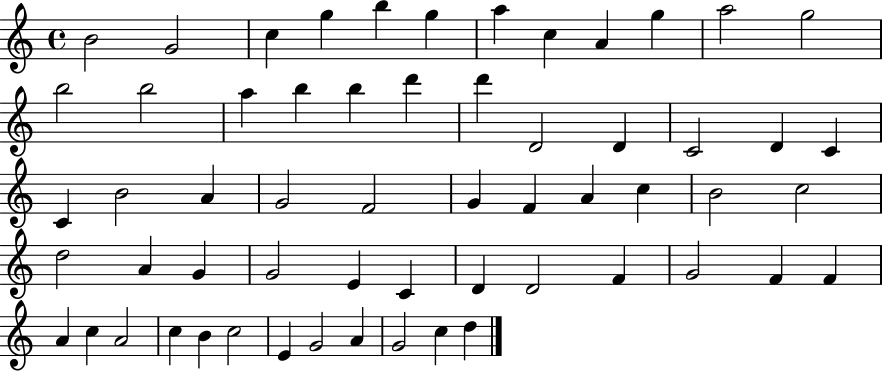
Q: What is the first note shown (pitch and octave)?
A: B4